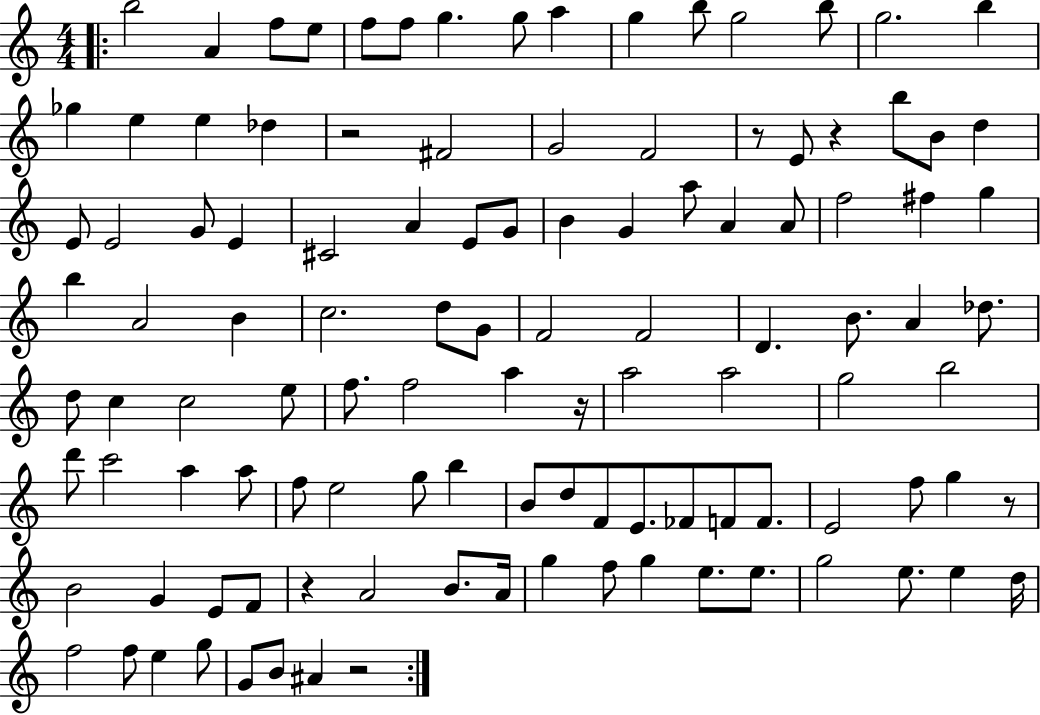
{
  \clef treble
  \numericTimeSignature
  \time 4/4
  \key c \major
  \repeat volta 2 { \bar ".|:" b''2 a'4 f''8 e''8 | f''8 f''8 g''4. g''8 a''4 | g''4 b''8 g''2 b''8 | g''2. b''4 | \break ges''4 e''4 e''4 des''4 | r2 fis'2 | g'2 f'2 | r8 e'8 r4 b''8 b'8 d''4 | \break e'8 e'2 g'8 e'4 | cis'2 a'4 e'8 g'8 | b'4 g'4 a''8 a'4 a'8 | f''2 fis''4 g''4 | \break b''4 a'2 b'4 | c''2. d''8 g'8 | f'2 f'2 | d'4. b'8. a'4 des''8. | \break d''8 c''4 c''2 e''8 | f''8. f''2 a''4 r16 | a''2 a''2 | g''2 b''2 | \break d'''8 c'''2 a''4 a''8 | f''8 e''2 g''8 b''4 | b'8 d''8 f'8 e'8. fes'8 f'8 f'8. | e'2 f''8 g''4 r8 | \break b'2 g'4 e'8 f'8 | r4 a'2 b'8. a'16 | g''4 f''8 g''4 e''8. e''8. | g''2 e''8. e''4 d''16 | \break f''2 f''8 e''4 g''8 | g'8 b'8 ais'4 r2 | }
}